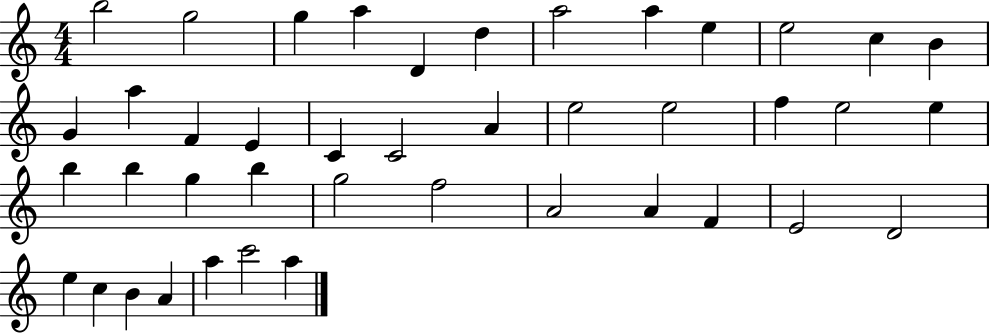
B5/h G5/h G5/q A5/q D4/q D5/q A5/h A5/q E5/q E5/h C5/q B4/q G4/q A5/q F4/q E4/q C4/q C4/h A4/q E5/h E5/h F5/q E5/h E5/q B5/q B5/q G5/q B5/q G5/h F5/h A4/h A4/q F4/q E4/h D4/h E5/q C5/q B4/q A4/q A5/q C6/h A5/q